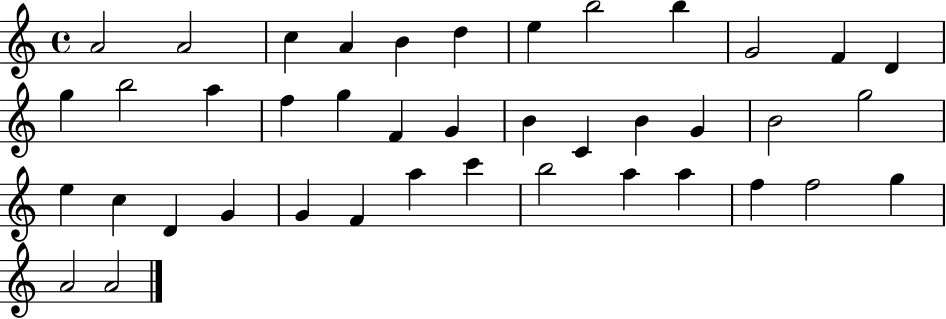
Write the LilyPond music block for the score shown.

{
  \clef treble
  \time 4/4
  \defaultTimeSignature
  \key c \major
  a'2 a'2 | c''4 a'4 b'4 d''4 | e''4 b''2 b''4 | g'2 f'4 d'4 | \break g''4 b''2 a''4 | f''4 g''4 f'4 g'4 | b'4 c'4 b'4 g'4 | b'2 g''2 | \break e''4 c''4 d'4 g'4 | g'4 f'4 a''4 c'''4 | b''2 a''4 a''4 | f''4 f''2 g''4 | \break a'2 a'2 | \bar "|."
}